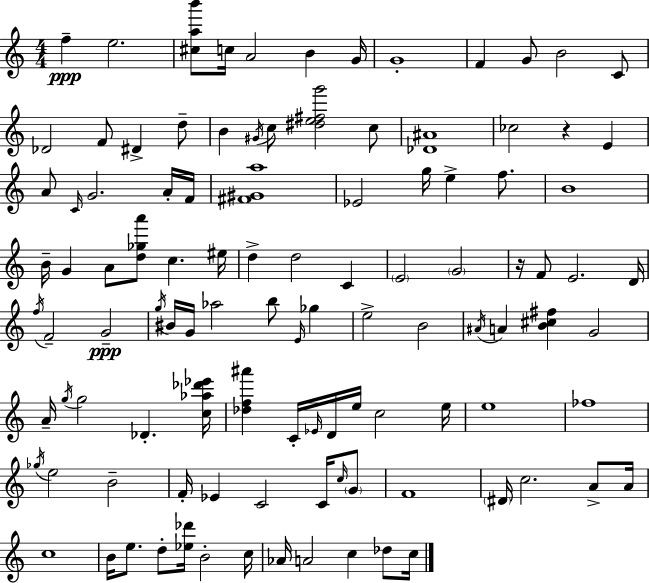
X:1
T:
M:4/4
L:1/8
K:Am
!ppp!!tenuto!f2 e6 | [^cab'] =c/2 A4 B2 G/2 | .G8 | F2 G B4 C |
_D4 F !accent!^D2 !tenuto!=d | B2 {/^G/2} c [^de^f=g']4 c | [_D^A]8 | _c4 z2 E2 |
A {C/2} G6 .A/2 F/2 | [^F^Ga]8 | _E4 g/2 !accent!=e2 f3/2 | B8 |
!tenuto!B/2 G2 A [d_ga'] c3 ^e/2 | !accent!d2 d4 C2 | E4 G4 | z/2 F E6 D/2 |
{/f/2} !tenuto!F4 !ppp!!tenuto!G4 | {/g/2} ^B/2 G/2 _a4 =b {E/2} _g2 | !accent!e4 B4 | {/^A/2} =A2 [B^c^f]2 G4 |
!tenuto!A/2 {/g/2} g4 ._D3 [c_a_d'_e']/2 | [_df^a']2 .C/2 {_E/2} =D/2 =e/2 c4 =e/2 | e8 | _f8 |
{/_g/2} e4 !tenuto!B4 | .F/2 _E2 C4 C/2 {c/2} G | F8 | ^D/2 c6 !accent!A A/2 |
c8 | B/2 e3/2 .d [_e_d']/2 .B4 c/2 | _A/2 =A4 c2 _d c/2 |]